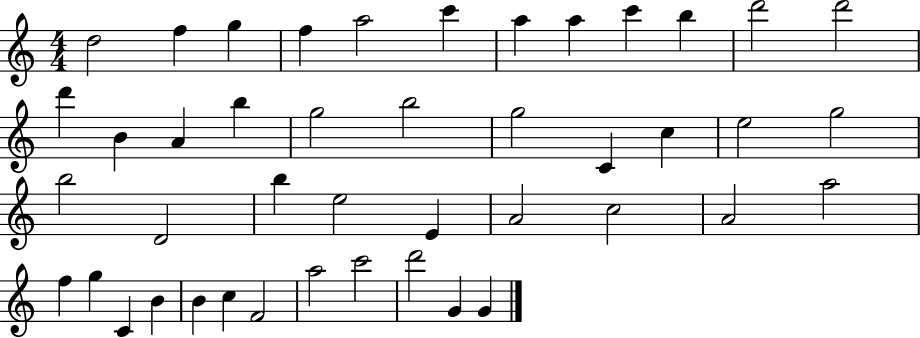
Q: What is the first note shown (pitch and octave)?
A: D5